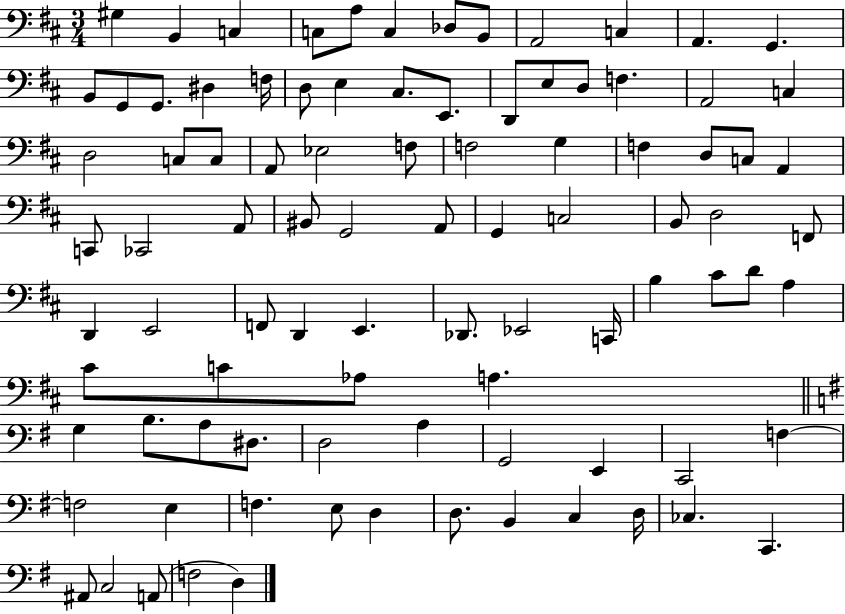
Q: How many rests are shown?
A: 0